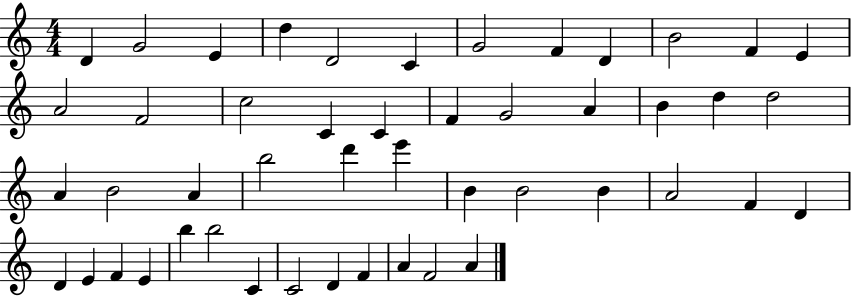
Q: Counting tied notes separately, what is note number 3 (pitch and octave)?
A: E4